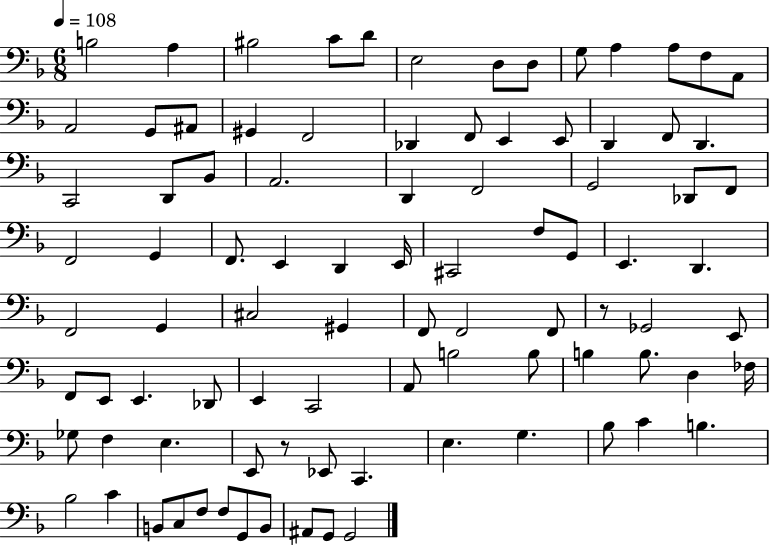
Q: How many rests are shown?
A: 2